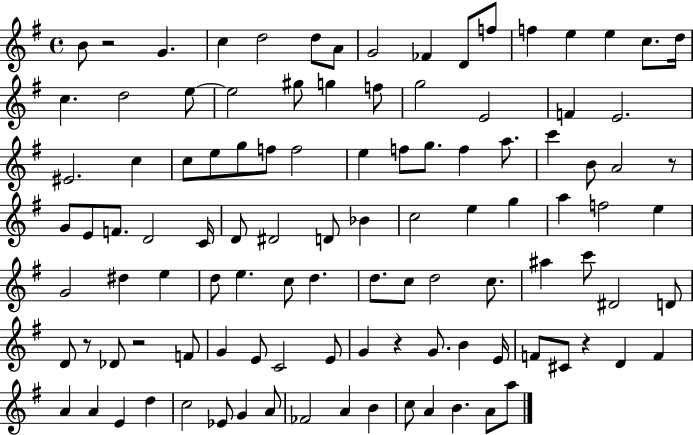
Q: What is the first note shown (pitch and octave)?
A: B4